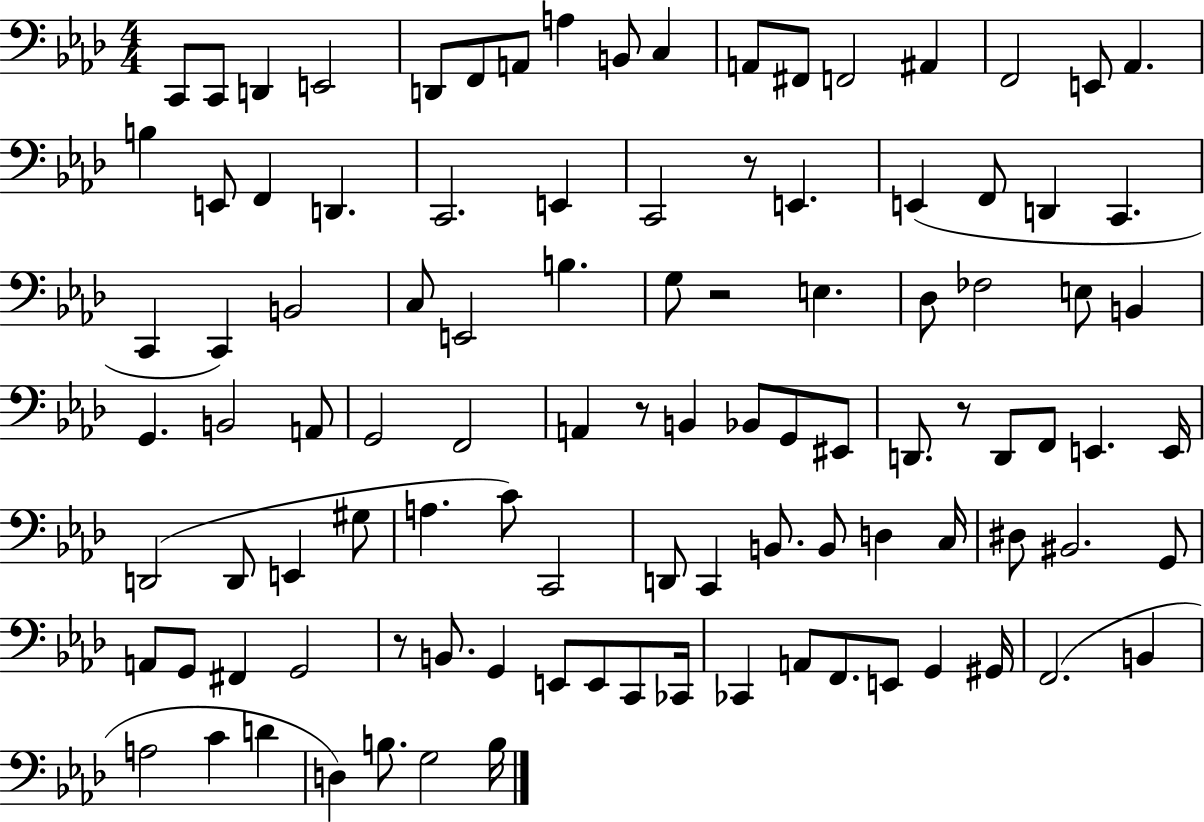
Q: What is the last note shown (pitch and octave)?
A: B3